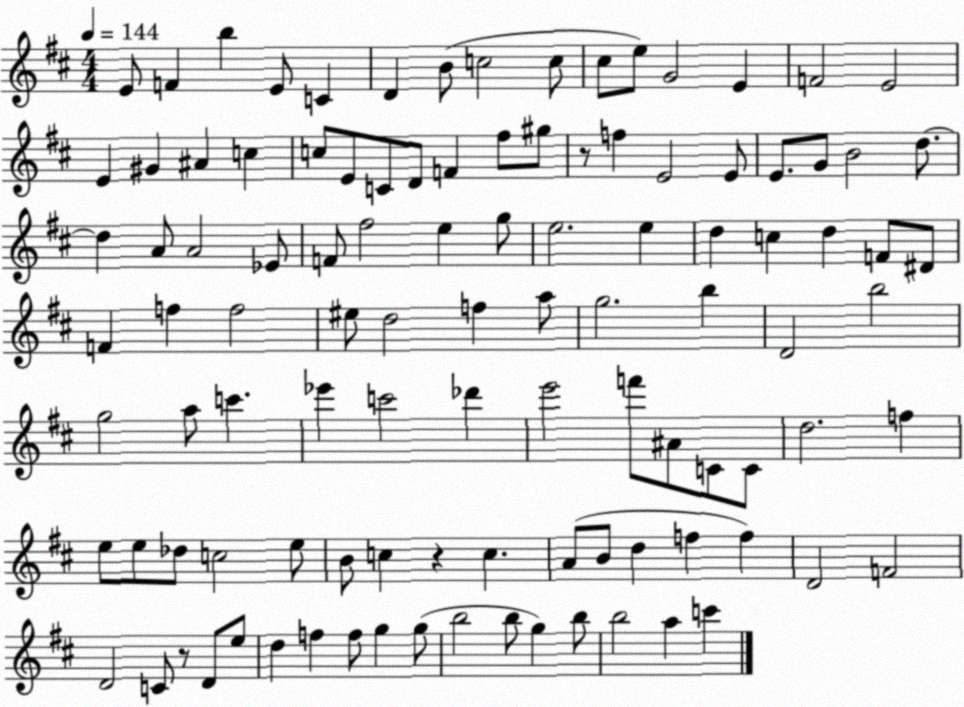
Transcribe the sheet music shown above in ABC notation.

X:1
T:
M:4/4
L:1/8
Q:1/4=144
K:D
E =F2 b2 E =C2 | D2 (B =c4 =c | c e) G4 E2 | =F4 E4 |
E2 ^G2 ^A2 =c2 | =c E =C D =F2 ^f ^g | z =f2 E4 E | E3/2 G B4 d3/2- |
d2 A A4 _E | =F ^f4 e2 g | e6 e2 | d2 =c2 d2 =F ^D |
=F2 =f2 =f4 | ^e d4 =f2 a | g6 b2 | D4 b4 |
g4 a =c'3 | _e'2 =c'4 _d'2 | e'4 =f' ^A =C =C | d6 =f2 |
e e _d =c4 e | B =c2 z2 =c3 | (A B d2 =f2 =f2) | D4 =F4 |
D4 =C z D e | d2 =f2 =f g2 (g | b4 b g2) b | b4 a2 =c'2 |]